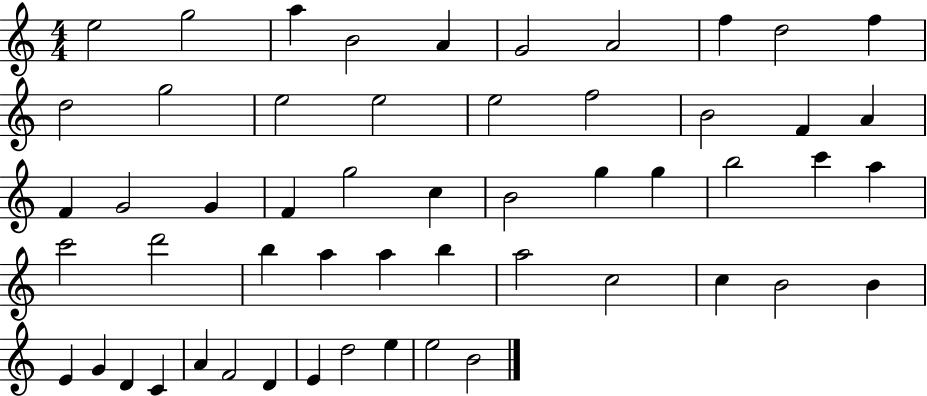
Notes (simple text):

E5/h G5/h A5/q B4/h A4/q G4/h A4/h F5/q D5/h F5/q D5/h G5/h E5/h E5/h E5/h F5/h B4/h F4/q A4/q F4/q G4/h G4/q F4/q G5/h C5/q B4/h G5/q G5/q B5/h C6/q A5/q C6/h D6/h B5/q A5/q A5/q B5/q A5/h C5/h C5/q B4/h B4/q E4/q G4/q D4/q C4/q A4/q F4/h D4/q E4/q D5/h E5/q E5/h B4/h